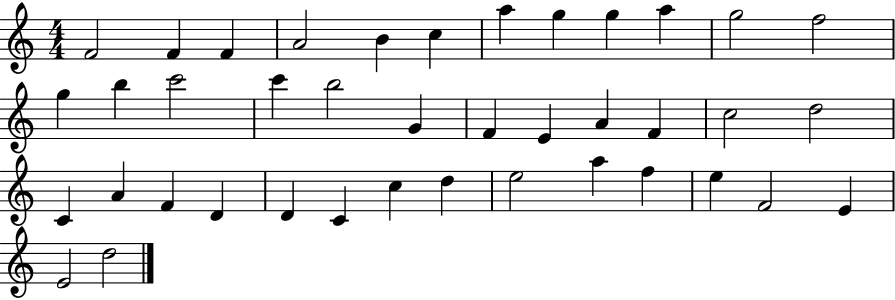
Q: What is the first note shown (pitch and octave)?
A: F4